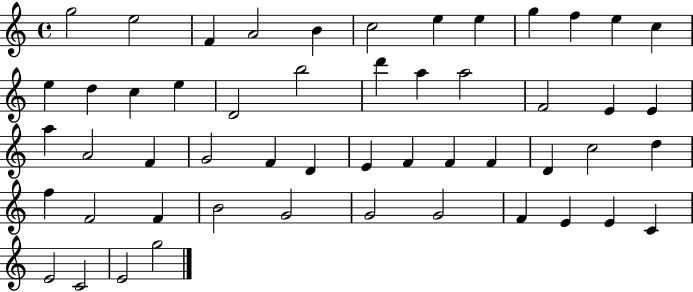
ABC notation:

X:1
T:
M:C
L:1/8
K:C
g4 e4 | F2 A4 B2 | c4 e2 e2 | g2 f2 e2 c2 |
e2 d2 c2 e2 | D4 b4 | d'2 a2 a4 | F4 E2 E2 |
a2 A4 F2 | G4 F2 D2 | E2 F2 F2 F2 | D2 c4 d2 |
f2 F4 F2 | B4 G4 | G4 G4 | F2 E2 E2 C2 |
E4 C4 | E4 g4 |]